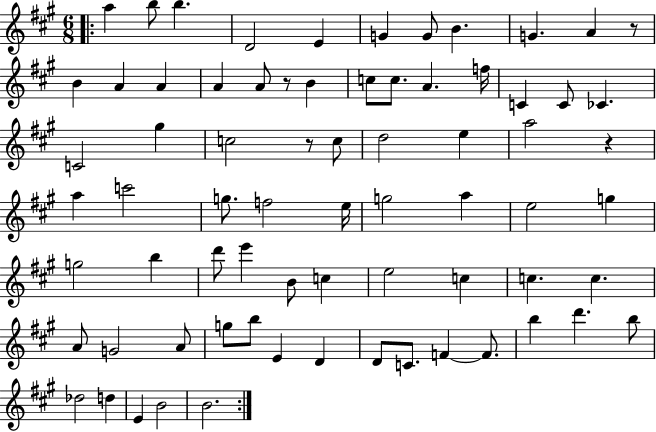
{
  \clef treble
  \numericTimeSignature
  \time 6/8
  \key a \major
  \repeat volta 2 { \bar ".|:" a''4 b''8 b''4. | d'2 e'4 | g'4 g'8 b'4. | g'4. a'4 r8 | \break b'4 a'4 a'4 | a'4 a'8 r8 b'4 | c''8 c''8. a'4. f''16 | c'4 c'8 ces'4. | \break c'2 gis''4 | c''2 r8 c''8 | d''2 e''4 | a''2 r4 | \break a''4 c'''2 | g''8. f''2 e''16 | g''2 a''4 | e''2 g''4 | \break g''2 b''4 | d'''8 e'''4 b'8 c''4 | e''2 c''4 | c''4. c''4. | \break a'8 g'2 a'8 | g''8 b''8 e'4 d'4 | d'8 c'8. f'4~ f'8. | b''4 d'''4. b''8 | \break des''2 d''4 | e'4 b'2 | b'2. | }
}